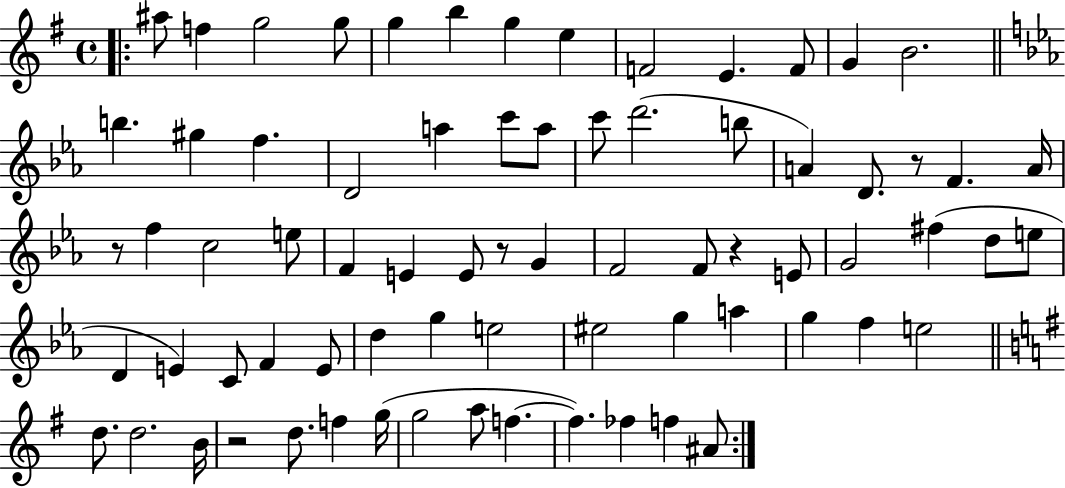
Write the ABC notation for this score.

X:1
T:
M:C
L:1/8
K:G
|: ^a =f2 g4 g | g2 b2 g2 e2 | =F4 E3 =F | G2 B6 ||
K:Eb
=b3 ^g2 f3 | D4 =a2 c' =a | c' (d'6 =b | =A2) D3/2 z F3 =A/2 |
z f2 c4 =e | F2 =E2 =E z G2 | F4 F z2 =E | G4 (^f2 d =e |
D2 =E2) C F2 =E | d2 g2 =e4 | ^e4 g2 =a2 | g2 f2 =e4 ||
K:Em
d3/2 d6 B/2 | z4 d3/2 =f2 (g/2 | g4 a =f3- | =f3) _f2 =f2 ^A :|